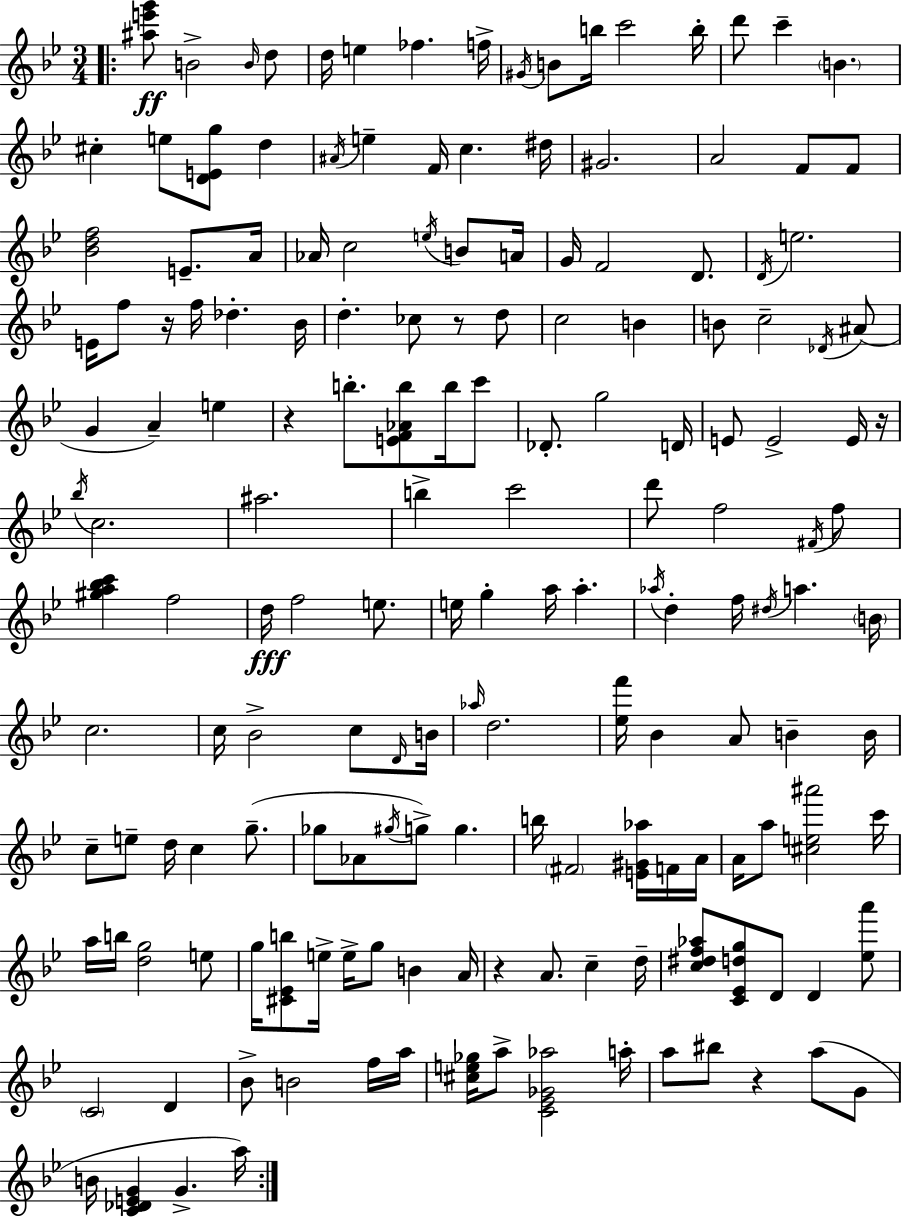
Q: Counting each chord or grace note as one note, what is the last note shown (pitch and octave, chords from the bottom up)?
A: A5